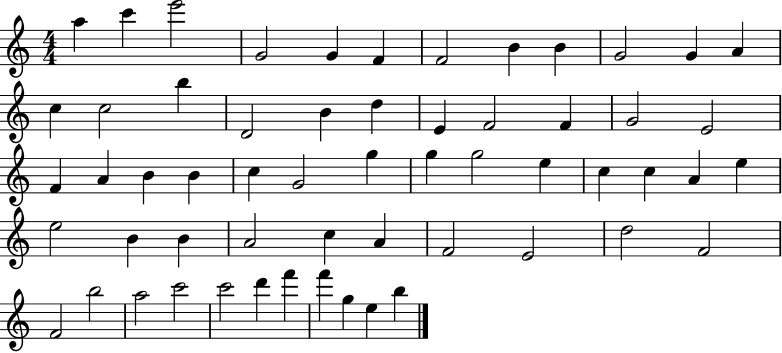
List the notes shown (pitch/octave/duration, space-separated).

A5/q C6/q E6/h G4/h G4/q F4/q F4/h B4/q B4/q G4/h G4/q A4/q C5/q C5/h B5/q D4/h B4/q D5/q E4/q F4/h F4/q G4/h E4/h F4/q A4/q B4/q B4/q C5/q G4/h G5/q G5/q G5/h E5/q C5/q C5/q A4/q E5/q E5/h B4/q B4/q A4/h C5/q A4/q F4/h E4/h D5/h F4/h F4/h B5/h A5/h C6/h C6/h D6/q F6/q F6/q G5/q E5/q B5/q